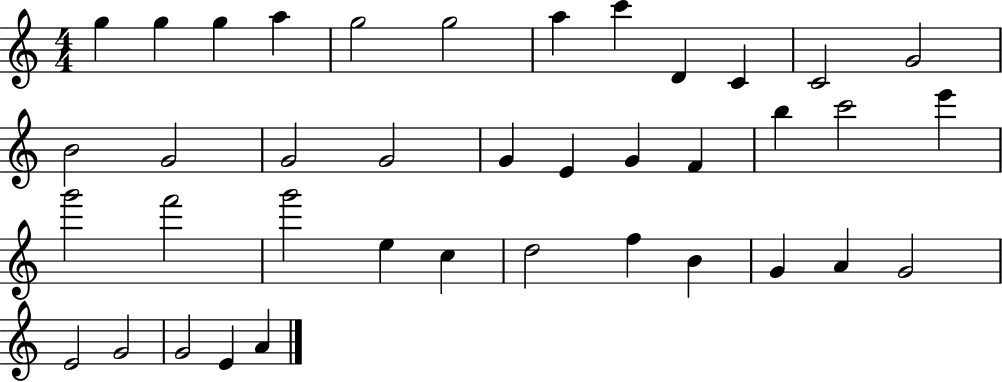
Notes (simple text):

G5/q G5/q G5/q A5/q G5/h G5/h A5/q C6/q D4/q C4/q C4/h G4/h B4/h G4/h G4/h G4/h G4/q E4/q G4/q F4/q B5/q C6/h E6/q G6/h F6/h G6/h E5/q C5/q D5/h F5/q B4/q G4/q A4/q G4/h E4/h G4/h G4/h E4/q A4/q